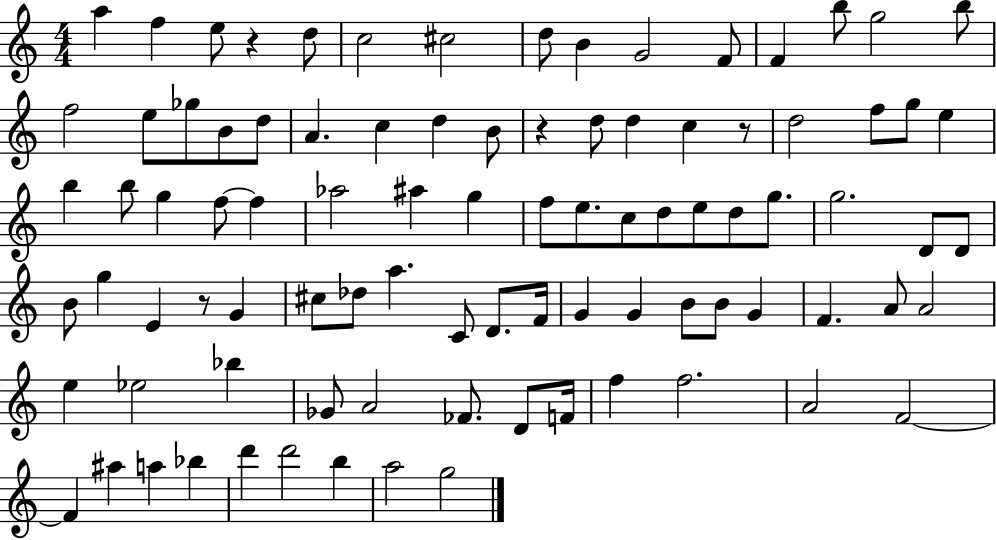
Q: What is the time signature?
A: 4/4